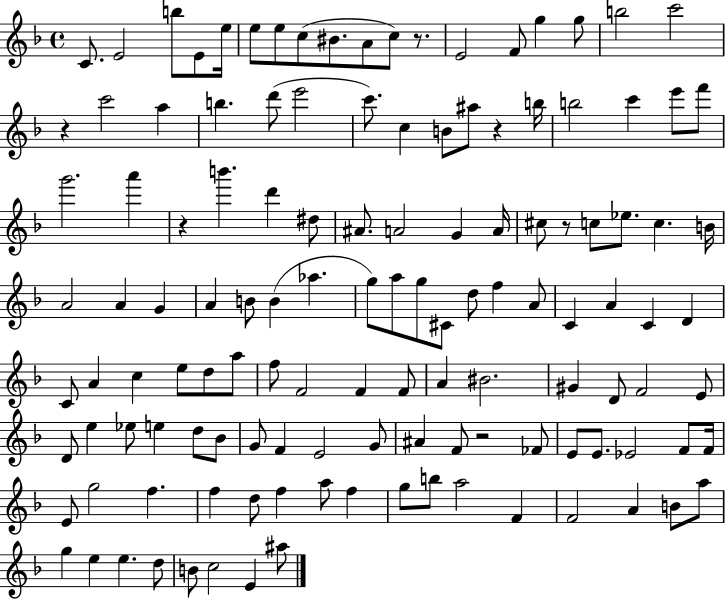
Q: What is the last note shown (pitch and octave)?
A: A#5